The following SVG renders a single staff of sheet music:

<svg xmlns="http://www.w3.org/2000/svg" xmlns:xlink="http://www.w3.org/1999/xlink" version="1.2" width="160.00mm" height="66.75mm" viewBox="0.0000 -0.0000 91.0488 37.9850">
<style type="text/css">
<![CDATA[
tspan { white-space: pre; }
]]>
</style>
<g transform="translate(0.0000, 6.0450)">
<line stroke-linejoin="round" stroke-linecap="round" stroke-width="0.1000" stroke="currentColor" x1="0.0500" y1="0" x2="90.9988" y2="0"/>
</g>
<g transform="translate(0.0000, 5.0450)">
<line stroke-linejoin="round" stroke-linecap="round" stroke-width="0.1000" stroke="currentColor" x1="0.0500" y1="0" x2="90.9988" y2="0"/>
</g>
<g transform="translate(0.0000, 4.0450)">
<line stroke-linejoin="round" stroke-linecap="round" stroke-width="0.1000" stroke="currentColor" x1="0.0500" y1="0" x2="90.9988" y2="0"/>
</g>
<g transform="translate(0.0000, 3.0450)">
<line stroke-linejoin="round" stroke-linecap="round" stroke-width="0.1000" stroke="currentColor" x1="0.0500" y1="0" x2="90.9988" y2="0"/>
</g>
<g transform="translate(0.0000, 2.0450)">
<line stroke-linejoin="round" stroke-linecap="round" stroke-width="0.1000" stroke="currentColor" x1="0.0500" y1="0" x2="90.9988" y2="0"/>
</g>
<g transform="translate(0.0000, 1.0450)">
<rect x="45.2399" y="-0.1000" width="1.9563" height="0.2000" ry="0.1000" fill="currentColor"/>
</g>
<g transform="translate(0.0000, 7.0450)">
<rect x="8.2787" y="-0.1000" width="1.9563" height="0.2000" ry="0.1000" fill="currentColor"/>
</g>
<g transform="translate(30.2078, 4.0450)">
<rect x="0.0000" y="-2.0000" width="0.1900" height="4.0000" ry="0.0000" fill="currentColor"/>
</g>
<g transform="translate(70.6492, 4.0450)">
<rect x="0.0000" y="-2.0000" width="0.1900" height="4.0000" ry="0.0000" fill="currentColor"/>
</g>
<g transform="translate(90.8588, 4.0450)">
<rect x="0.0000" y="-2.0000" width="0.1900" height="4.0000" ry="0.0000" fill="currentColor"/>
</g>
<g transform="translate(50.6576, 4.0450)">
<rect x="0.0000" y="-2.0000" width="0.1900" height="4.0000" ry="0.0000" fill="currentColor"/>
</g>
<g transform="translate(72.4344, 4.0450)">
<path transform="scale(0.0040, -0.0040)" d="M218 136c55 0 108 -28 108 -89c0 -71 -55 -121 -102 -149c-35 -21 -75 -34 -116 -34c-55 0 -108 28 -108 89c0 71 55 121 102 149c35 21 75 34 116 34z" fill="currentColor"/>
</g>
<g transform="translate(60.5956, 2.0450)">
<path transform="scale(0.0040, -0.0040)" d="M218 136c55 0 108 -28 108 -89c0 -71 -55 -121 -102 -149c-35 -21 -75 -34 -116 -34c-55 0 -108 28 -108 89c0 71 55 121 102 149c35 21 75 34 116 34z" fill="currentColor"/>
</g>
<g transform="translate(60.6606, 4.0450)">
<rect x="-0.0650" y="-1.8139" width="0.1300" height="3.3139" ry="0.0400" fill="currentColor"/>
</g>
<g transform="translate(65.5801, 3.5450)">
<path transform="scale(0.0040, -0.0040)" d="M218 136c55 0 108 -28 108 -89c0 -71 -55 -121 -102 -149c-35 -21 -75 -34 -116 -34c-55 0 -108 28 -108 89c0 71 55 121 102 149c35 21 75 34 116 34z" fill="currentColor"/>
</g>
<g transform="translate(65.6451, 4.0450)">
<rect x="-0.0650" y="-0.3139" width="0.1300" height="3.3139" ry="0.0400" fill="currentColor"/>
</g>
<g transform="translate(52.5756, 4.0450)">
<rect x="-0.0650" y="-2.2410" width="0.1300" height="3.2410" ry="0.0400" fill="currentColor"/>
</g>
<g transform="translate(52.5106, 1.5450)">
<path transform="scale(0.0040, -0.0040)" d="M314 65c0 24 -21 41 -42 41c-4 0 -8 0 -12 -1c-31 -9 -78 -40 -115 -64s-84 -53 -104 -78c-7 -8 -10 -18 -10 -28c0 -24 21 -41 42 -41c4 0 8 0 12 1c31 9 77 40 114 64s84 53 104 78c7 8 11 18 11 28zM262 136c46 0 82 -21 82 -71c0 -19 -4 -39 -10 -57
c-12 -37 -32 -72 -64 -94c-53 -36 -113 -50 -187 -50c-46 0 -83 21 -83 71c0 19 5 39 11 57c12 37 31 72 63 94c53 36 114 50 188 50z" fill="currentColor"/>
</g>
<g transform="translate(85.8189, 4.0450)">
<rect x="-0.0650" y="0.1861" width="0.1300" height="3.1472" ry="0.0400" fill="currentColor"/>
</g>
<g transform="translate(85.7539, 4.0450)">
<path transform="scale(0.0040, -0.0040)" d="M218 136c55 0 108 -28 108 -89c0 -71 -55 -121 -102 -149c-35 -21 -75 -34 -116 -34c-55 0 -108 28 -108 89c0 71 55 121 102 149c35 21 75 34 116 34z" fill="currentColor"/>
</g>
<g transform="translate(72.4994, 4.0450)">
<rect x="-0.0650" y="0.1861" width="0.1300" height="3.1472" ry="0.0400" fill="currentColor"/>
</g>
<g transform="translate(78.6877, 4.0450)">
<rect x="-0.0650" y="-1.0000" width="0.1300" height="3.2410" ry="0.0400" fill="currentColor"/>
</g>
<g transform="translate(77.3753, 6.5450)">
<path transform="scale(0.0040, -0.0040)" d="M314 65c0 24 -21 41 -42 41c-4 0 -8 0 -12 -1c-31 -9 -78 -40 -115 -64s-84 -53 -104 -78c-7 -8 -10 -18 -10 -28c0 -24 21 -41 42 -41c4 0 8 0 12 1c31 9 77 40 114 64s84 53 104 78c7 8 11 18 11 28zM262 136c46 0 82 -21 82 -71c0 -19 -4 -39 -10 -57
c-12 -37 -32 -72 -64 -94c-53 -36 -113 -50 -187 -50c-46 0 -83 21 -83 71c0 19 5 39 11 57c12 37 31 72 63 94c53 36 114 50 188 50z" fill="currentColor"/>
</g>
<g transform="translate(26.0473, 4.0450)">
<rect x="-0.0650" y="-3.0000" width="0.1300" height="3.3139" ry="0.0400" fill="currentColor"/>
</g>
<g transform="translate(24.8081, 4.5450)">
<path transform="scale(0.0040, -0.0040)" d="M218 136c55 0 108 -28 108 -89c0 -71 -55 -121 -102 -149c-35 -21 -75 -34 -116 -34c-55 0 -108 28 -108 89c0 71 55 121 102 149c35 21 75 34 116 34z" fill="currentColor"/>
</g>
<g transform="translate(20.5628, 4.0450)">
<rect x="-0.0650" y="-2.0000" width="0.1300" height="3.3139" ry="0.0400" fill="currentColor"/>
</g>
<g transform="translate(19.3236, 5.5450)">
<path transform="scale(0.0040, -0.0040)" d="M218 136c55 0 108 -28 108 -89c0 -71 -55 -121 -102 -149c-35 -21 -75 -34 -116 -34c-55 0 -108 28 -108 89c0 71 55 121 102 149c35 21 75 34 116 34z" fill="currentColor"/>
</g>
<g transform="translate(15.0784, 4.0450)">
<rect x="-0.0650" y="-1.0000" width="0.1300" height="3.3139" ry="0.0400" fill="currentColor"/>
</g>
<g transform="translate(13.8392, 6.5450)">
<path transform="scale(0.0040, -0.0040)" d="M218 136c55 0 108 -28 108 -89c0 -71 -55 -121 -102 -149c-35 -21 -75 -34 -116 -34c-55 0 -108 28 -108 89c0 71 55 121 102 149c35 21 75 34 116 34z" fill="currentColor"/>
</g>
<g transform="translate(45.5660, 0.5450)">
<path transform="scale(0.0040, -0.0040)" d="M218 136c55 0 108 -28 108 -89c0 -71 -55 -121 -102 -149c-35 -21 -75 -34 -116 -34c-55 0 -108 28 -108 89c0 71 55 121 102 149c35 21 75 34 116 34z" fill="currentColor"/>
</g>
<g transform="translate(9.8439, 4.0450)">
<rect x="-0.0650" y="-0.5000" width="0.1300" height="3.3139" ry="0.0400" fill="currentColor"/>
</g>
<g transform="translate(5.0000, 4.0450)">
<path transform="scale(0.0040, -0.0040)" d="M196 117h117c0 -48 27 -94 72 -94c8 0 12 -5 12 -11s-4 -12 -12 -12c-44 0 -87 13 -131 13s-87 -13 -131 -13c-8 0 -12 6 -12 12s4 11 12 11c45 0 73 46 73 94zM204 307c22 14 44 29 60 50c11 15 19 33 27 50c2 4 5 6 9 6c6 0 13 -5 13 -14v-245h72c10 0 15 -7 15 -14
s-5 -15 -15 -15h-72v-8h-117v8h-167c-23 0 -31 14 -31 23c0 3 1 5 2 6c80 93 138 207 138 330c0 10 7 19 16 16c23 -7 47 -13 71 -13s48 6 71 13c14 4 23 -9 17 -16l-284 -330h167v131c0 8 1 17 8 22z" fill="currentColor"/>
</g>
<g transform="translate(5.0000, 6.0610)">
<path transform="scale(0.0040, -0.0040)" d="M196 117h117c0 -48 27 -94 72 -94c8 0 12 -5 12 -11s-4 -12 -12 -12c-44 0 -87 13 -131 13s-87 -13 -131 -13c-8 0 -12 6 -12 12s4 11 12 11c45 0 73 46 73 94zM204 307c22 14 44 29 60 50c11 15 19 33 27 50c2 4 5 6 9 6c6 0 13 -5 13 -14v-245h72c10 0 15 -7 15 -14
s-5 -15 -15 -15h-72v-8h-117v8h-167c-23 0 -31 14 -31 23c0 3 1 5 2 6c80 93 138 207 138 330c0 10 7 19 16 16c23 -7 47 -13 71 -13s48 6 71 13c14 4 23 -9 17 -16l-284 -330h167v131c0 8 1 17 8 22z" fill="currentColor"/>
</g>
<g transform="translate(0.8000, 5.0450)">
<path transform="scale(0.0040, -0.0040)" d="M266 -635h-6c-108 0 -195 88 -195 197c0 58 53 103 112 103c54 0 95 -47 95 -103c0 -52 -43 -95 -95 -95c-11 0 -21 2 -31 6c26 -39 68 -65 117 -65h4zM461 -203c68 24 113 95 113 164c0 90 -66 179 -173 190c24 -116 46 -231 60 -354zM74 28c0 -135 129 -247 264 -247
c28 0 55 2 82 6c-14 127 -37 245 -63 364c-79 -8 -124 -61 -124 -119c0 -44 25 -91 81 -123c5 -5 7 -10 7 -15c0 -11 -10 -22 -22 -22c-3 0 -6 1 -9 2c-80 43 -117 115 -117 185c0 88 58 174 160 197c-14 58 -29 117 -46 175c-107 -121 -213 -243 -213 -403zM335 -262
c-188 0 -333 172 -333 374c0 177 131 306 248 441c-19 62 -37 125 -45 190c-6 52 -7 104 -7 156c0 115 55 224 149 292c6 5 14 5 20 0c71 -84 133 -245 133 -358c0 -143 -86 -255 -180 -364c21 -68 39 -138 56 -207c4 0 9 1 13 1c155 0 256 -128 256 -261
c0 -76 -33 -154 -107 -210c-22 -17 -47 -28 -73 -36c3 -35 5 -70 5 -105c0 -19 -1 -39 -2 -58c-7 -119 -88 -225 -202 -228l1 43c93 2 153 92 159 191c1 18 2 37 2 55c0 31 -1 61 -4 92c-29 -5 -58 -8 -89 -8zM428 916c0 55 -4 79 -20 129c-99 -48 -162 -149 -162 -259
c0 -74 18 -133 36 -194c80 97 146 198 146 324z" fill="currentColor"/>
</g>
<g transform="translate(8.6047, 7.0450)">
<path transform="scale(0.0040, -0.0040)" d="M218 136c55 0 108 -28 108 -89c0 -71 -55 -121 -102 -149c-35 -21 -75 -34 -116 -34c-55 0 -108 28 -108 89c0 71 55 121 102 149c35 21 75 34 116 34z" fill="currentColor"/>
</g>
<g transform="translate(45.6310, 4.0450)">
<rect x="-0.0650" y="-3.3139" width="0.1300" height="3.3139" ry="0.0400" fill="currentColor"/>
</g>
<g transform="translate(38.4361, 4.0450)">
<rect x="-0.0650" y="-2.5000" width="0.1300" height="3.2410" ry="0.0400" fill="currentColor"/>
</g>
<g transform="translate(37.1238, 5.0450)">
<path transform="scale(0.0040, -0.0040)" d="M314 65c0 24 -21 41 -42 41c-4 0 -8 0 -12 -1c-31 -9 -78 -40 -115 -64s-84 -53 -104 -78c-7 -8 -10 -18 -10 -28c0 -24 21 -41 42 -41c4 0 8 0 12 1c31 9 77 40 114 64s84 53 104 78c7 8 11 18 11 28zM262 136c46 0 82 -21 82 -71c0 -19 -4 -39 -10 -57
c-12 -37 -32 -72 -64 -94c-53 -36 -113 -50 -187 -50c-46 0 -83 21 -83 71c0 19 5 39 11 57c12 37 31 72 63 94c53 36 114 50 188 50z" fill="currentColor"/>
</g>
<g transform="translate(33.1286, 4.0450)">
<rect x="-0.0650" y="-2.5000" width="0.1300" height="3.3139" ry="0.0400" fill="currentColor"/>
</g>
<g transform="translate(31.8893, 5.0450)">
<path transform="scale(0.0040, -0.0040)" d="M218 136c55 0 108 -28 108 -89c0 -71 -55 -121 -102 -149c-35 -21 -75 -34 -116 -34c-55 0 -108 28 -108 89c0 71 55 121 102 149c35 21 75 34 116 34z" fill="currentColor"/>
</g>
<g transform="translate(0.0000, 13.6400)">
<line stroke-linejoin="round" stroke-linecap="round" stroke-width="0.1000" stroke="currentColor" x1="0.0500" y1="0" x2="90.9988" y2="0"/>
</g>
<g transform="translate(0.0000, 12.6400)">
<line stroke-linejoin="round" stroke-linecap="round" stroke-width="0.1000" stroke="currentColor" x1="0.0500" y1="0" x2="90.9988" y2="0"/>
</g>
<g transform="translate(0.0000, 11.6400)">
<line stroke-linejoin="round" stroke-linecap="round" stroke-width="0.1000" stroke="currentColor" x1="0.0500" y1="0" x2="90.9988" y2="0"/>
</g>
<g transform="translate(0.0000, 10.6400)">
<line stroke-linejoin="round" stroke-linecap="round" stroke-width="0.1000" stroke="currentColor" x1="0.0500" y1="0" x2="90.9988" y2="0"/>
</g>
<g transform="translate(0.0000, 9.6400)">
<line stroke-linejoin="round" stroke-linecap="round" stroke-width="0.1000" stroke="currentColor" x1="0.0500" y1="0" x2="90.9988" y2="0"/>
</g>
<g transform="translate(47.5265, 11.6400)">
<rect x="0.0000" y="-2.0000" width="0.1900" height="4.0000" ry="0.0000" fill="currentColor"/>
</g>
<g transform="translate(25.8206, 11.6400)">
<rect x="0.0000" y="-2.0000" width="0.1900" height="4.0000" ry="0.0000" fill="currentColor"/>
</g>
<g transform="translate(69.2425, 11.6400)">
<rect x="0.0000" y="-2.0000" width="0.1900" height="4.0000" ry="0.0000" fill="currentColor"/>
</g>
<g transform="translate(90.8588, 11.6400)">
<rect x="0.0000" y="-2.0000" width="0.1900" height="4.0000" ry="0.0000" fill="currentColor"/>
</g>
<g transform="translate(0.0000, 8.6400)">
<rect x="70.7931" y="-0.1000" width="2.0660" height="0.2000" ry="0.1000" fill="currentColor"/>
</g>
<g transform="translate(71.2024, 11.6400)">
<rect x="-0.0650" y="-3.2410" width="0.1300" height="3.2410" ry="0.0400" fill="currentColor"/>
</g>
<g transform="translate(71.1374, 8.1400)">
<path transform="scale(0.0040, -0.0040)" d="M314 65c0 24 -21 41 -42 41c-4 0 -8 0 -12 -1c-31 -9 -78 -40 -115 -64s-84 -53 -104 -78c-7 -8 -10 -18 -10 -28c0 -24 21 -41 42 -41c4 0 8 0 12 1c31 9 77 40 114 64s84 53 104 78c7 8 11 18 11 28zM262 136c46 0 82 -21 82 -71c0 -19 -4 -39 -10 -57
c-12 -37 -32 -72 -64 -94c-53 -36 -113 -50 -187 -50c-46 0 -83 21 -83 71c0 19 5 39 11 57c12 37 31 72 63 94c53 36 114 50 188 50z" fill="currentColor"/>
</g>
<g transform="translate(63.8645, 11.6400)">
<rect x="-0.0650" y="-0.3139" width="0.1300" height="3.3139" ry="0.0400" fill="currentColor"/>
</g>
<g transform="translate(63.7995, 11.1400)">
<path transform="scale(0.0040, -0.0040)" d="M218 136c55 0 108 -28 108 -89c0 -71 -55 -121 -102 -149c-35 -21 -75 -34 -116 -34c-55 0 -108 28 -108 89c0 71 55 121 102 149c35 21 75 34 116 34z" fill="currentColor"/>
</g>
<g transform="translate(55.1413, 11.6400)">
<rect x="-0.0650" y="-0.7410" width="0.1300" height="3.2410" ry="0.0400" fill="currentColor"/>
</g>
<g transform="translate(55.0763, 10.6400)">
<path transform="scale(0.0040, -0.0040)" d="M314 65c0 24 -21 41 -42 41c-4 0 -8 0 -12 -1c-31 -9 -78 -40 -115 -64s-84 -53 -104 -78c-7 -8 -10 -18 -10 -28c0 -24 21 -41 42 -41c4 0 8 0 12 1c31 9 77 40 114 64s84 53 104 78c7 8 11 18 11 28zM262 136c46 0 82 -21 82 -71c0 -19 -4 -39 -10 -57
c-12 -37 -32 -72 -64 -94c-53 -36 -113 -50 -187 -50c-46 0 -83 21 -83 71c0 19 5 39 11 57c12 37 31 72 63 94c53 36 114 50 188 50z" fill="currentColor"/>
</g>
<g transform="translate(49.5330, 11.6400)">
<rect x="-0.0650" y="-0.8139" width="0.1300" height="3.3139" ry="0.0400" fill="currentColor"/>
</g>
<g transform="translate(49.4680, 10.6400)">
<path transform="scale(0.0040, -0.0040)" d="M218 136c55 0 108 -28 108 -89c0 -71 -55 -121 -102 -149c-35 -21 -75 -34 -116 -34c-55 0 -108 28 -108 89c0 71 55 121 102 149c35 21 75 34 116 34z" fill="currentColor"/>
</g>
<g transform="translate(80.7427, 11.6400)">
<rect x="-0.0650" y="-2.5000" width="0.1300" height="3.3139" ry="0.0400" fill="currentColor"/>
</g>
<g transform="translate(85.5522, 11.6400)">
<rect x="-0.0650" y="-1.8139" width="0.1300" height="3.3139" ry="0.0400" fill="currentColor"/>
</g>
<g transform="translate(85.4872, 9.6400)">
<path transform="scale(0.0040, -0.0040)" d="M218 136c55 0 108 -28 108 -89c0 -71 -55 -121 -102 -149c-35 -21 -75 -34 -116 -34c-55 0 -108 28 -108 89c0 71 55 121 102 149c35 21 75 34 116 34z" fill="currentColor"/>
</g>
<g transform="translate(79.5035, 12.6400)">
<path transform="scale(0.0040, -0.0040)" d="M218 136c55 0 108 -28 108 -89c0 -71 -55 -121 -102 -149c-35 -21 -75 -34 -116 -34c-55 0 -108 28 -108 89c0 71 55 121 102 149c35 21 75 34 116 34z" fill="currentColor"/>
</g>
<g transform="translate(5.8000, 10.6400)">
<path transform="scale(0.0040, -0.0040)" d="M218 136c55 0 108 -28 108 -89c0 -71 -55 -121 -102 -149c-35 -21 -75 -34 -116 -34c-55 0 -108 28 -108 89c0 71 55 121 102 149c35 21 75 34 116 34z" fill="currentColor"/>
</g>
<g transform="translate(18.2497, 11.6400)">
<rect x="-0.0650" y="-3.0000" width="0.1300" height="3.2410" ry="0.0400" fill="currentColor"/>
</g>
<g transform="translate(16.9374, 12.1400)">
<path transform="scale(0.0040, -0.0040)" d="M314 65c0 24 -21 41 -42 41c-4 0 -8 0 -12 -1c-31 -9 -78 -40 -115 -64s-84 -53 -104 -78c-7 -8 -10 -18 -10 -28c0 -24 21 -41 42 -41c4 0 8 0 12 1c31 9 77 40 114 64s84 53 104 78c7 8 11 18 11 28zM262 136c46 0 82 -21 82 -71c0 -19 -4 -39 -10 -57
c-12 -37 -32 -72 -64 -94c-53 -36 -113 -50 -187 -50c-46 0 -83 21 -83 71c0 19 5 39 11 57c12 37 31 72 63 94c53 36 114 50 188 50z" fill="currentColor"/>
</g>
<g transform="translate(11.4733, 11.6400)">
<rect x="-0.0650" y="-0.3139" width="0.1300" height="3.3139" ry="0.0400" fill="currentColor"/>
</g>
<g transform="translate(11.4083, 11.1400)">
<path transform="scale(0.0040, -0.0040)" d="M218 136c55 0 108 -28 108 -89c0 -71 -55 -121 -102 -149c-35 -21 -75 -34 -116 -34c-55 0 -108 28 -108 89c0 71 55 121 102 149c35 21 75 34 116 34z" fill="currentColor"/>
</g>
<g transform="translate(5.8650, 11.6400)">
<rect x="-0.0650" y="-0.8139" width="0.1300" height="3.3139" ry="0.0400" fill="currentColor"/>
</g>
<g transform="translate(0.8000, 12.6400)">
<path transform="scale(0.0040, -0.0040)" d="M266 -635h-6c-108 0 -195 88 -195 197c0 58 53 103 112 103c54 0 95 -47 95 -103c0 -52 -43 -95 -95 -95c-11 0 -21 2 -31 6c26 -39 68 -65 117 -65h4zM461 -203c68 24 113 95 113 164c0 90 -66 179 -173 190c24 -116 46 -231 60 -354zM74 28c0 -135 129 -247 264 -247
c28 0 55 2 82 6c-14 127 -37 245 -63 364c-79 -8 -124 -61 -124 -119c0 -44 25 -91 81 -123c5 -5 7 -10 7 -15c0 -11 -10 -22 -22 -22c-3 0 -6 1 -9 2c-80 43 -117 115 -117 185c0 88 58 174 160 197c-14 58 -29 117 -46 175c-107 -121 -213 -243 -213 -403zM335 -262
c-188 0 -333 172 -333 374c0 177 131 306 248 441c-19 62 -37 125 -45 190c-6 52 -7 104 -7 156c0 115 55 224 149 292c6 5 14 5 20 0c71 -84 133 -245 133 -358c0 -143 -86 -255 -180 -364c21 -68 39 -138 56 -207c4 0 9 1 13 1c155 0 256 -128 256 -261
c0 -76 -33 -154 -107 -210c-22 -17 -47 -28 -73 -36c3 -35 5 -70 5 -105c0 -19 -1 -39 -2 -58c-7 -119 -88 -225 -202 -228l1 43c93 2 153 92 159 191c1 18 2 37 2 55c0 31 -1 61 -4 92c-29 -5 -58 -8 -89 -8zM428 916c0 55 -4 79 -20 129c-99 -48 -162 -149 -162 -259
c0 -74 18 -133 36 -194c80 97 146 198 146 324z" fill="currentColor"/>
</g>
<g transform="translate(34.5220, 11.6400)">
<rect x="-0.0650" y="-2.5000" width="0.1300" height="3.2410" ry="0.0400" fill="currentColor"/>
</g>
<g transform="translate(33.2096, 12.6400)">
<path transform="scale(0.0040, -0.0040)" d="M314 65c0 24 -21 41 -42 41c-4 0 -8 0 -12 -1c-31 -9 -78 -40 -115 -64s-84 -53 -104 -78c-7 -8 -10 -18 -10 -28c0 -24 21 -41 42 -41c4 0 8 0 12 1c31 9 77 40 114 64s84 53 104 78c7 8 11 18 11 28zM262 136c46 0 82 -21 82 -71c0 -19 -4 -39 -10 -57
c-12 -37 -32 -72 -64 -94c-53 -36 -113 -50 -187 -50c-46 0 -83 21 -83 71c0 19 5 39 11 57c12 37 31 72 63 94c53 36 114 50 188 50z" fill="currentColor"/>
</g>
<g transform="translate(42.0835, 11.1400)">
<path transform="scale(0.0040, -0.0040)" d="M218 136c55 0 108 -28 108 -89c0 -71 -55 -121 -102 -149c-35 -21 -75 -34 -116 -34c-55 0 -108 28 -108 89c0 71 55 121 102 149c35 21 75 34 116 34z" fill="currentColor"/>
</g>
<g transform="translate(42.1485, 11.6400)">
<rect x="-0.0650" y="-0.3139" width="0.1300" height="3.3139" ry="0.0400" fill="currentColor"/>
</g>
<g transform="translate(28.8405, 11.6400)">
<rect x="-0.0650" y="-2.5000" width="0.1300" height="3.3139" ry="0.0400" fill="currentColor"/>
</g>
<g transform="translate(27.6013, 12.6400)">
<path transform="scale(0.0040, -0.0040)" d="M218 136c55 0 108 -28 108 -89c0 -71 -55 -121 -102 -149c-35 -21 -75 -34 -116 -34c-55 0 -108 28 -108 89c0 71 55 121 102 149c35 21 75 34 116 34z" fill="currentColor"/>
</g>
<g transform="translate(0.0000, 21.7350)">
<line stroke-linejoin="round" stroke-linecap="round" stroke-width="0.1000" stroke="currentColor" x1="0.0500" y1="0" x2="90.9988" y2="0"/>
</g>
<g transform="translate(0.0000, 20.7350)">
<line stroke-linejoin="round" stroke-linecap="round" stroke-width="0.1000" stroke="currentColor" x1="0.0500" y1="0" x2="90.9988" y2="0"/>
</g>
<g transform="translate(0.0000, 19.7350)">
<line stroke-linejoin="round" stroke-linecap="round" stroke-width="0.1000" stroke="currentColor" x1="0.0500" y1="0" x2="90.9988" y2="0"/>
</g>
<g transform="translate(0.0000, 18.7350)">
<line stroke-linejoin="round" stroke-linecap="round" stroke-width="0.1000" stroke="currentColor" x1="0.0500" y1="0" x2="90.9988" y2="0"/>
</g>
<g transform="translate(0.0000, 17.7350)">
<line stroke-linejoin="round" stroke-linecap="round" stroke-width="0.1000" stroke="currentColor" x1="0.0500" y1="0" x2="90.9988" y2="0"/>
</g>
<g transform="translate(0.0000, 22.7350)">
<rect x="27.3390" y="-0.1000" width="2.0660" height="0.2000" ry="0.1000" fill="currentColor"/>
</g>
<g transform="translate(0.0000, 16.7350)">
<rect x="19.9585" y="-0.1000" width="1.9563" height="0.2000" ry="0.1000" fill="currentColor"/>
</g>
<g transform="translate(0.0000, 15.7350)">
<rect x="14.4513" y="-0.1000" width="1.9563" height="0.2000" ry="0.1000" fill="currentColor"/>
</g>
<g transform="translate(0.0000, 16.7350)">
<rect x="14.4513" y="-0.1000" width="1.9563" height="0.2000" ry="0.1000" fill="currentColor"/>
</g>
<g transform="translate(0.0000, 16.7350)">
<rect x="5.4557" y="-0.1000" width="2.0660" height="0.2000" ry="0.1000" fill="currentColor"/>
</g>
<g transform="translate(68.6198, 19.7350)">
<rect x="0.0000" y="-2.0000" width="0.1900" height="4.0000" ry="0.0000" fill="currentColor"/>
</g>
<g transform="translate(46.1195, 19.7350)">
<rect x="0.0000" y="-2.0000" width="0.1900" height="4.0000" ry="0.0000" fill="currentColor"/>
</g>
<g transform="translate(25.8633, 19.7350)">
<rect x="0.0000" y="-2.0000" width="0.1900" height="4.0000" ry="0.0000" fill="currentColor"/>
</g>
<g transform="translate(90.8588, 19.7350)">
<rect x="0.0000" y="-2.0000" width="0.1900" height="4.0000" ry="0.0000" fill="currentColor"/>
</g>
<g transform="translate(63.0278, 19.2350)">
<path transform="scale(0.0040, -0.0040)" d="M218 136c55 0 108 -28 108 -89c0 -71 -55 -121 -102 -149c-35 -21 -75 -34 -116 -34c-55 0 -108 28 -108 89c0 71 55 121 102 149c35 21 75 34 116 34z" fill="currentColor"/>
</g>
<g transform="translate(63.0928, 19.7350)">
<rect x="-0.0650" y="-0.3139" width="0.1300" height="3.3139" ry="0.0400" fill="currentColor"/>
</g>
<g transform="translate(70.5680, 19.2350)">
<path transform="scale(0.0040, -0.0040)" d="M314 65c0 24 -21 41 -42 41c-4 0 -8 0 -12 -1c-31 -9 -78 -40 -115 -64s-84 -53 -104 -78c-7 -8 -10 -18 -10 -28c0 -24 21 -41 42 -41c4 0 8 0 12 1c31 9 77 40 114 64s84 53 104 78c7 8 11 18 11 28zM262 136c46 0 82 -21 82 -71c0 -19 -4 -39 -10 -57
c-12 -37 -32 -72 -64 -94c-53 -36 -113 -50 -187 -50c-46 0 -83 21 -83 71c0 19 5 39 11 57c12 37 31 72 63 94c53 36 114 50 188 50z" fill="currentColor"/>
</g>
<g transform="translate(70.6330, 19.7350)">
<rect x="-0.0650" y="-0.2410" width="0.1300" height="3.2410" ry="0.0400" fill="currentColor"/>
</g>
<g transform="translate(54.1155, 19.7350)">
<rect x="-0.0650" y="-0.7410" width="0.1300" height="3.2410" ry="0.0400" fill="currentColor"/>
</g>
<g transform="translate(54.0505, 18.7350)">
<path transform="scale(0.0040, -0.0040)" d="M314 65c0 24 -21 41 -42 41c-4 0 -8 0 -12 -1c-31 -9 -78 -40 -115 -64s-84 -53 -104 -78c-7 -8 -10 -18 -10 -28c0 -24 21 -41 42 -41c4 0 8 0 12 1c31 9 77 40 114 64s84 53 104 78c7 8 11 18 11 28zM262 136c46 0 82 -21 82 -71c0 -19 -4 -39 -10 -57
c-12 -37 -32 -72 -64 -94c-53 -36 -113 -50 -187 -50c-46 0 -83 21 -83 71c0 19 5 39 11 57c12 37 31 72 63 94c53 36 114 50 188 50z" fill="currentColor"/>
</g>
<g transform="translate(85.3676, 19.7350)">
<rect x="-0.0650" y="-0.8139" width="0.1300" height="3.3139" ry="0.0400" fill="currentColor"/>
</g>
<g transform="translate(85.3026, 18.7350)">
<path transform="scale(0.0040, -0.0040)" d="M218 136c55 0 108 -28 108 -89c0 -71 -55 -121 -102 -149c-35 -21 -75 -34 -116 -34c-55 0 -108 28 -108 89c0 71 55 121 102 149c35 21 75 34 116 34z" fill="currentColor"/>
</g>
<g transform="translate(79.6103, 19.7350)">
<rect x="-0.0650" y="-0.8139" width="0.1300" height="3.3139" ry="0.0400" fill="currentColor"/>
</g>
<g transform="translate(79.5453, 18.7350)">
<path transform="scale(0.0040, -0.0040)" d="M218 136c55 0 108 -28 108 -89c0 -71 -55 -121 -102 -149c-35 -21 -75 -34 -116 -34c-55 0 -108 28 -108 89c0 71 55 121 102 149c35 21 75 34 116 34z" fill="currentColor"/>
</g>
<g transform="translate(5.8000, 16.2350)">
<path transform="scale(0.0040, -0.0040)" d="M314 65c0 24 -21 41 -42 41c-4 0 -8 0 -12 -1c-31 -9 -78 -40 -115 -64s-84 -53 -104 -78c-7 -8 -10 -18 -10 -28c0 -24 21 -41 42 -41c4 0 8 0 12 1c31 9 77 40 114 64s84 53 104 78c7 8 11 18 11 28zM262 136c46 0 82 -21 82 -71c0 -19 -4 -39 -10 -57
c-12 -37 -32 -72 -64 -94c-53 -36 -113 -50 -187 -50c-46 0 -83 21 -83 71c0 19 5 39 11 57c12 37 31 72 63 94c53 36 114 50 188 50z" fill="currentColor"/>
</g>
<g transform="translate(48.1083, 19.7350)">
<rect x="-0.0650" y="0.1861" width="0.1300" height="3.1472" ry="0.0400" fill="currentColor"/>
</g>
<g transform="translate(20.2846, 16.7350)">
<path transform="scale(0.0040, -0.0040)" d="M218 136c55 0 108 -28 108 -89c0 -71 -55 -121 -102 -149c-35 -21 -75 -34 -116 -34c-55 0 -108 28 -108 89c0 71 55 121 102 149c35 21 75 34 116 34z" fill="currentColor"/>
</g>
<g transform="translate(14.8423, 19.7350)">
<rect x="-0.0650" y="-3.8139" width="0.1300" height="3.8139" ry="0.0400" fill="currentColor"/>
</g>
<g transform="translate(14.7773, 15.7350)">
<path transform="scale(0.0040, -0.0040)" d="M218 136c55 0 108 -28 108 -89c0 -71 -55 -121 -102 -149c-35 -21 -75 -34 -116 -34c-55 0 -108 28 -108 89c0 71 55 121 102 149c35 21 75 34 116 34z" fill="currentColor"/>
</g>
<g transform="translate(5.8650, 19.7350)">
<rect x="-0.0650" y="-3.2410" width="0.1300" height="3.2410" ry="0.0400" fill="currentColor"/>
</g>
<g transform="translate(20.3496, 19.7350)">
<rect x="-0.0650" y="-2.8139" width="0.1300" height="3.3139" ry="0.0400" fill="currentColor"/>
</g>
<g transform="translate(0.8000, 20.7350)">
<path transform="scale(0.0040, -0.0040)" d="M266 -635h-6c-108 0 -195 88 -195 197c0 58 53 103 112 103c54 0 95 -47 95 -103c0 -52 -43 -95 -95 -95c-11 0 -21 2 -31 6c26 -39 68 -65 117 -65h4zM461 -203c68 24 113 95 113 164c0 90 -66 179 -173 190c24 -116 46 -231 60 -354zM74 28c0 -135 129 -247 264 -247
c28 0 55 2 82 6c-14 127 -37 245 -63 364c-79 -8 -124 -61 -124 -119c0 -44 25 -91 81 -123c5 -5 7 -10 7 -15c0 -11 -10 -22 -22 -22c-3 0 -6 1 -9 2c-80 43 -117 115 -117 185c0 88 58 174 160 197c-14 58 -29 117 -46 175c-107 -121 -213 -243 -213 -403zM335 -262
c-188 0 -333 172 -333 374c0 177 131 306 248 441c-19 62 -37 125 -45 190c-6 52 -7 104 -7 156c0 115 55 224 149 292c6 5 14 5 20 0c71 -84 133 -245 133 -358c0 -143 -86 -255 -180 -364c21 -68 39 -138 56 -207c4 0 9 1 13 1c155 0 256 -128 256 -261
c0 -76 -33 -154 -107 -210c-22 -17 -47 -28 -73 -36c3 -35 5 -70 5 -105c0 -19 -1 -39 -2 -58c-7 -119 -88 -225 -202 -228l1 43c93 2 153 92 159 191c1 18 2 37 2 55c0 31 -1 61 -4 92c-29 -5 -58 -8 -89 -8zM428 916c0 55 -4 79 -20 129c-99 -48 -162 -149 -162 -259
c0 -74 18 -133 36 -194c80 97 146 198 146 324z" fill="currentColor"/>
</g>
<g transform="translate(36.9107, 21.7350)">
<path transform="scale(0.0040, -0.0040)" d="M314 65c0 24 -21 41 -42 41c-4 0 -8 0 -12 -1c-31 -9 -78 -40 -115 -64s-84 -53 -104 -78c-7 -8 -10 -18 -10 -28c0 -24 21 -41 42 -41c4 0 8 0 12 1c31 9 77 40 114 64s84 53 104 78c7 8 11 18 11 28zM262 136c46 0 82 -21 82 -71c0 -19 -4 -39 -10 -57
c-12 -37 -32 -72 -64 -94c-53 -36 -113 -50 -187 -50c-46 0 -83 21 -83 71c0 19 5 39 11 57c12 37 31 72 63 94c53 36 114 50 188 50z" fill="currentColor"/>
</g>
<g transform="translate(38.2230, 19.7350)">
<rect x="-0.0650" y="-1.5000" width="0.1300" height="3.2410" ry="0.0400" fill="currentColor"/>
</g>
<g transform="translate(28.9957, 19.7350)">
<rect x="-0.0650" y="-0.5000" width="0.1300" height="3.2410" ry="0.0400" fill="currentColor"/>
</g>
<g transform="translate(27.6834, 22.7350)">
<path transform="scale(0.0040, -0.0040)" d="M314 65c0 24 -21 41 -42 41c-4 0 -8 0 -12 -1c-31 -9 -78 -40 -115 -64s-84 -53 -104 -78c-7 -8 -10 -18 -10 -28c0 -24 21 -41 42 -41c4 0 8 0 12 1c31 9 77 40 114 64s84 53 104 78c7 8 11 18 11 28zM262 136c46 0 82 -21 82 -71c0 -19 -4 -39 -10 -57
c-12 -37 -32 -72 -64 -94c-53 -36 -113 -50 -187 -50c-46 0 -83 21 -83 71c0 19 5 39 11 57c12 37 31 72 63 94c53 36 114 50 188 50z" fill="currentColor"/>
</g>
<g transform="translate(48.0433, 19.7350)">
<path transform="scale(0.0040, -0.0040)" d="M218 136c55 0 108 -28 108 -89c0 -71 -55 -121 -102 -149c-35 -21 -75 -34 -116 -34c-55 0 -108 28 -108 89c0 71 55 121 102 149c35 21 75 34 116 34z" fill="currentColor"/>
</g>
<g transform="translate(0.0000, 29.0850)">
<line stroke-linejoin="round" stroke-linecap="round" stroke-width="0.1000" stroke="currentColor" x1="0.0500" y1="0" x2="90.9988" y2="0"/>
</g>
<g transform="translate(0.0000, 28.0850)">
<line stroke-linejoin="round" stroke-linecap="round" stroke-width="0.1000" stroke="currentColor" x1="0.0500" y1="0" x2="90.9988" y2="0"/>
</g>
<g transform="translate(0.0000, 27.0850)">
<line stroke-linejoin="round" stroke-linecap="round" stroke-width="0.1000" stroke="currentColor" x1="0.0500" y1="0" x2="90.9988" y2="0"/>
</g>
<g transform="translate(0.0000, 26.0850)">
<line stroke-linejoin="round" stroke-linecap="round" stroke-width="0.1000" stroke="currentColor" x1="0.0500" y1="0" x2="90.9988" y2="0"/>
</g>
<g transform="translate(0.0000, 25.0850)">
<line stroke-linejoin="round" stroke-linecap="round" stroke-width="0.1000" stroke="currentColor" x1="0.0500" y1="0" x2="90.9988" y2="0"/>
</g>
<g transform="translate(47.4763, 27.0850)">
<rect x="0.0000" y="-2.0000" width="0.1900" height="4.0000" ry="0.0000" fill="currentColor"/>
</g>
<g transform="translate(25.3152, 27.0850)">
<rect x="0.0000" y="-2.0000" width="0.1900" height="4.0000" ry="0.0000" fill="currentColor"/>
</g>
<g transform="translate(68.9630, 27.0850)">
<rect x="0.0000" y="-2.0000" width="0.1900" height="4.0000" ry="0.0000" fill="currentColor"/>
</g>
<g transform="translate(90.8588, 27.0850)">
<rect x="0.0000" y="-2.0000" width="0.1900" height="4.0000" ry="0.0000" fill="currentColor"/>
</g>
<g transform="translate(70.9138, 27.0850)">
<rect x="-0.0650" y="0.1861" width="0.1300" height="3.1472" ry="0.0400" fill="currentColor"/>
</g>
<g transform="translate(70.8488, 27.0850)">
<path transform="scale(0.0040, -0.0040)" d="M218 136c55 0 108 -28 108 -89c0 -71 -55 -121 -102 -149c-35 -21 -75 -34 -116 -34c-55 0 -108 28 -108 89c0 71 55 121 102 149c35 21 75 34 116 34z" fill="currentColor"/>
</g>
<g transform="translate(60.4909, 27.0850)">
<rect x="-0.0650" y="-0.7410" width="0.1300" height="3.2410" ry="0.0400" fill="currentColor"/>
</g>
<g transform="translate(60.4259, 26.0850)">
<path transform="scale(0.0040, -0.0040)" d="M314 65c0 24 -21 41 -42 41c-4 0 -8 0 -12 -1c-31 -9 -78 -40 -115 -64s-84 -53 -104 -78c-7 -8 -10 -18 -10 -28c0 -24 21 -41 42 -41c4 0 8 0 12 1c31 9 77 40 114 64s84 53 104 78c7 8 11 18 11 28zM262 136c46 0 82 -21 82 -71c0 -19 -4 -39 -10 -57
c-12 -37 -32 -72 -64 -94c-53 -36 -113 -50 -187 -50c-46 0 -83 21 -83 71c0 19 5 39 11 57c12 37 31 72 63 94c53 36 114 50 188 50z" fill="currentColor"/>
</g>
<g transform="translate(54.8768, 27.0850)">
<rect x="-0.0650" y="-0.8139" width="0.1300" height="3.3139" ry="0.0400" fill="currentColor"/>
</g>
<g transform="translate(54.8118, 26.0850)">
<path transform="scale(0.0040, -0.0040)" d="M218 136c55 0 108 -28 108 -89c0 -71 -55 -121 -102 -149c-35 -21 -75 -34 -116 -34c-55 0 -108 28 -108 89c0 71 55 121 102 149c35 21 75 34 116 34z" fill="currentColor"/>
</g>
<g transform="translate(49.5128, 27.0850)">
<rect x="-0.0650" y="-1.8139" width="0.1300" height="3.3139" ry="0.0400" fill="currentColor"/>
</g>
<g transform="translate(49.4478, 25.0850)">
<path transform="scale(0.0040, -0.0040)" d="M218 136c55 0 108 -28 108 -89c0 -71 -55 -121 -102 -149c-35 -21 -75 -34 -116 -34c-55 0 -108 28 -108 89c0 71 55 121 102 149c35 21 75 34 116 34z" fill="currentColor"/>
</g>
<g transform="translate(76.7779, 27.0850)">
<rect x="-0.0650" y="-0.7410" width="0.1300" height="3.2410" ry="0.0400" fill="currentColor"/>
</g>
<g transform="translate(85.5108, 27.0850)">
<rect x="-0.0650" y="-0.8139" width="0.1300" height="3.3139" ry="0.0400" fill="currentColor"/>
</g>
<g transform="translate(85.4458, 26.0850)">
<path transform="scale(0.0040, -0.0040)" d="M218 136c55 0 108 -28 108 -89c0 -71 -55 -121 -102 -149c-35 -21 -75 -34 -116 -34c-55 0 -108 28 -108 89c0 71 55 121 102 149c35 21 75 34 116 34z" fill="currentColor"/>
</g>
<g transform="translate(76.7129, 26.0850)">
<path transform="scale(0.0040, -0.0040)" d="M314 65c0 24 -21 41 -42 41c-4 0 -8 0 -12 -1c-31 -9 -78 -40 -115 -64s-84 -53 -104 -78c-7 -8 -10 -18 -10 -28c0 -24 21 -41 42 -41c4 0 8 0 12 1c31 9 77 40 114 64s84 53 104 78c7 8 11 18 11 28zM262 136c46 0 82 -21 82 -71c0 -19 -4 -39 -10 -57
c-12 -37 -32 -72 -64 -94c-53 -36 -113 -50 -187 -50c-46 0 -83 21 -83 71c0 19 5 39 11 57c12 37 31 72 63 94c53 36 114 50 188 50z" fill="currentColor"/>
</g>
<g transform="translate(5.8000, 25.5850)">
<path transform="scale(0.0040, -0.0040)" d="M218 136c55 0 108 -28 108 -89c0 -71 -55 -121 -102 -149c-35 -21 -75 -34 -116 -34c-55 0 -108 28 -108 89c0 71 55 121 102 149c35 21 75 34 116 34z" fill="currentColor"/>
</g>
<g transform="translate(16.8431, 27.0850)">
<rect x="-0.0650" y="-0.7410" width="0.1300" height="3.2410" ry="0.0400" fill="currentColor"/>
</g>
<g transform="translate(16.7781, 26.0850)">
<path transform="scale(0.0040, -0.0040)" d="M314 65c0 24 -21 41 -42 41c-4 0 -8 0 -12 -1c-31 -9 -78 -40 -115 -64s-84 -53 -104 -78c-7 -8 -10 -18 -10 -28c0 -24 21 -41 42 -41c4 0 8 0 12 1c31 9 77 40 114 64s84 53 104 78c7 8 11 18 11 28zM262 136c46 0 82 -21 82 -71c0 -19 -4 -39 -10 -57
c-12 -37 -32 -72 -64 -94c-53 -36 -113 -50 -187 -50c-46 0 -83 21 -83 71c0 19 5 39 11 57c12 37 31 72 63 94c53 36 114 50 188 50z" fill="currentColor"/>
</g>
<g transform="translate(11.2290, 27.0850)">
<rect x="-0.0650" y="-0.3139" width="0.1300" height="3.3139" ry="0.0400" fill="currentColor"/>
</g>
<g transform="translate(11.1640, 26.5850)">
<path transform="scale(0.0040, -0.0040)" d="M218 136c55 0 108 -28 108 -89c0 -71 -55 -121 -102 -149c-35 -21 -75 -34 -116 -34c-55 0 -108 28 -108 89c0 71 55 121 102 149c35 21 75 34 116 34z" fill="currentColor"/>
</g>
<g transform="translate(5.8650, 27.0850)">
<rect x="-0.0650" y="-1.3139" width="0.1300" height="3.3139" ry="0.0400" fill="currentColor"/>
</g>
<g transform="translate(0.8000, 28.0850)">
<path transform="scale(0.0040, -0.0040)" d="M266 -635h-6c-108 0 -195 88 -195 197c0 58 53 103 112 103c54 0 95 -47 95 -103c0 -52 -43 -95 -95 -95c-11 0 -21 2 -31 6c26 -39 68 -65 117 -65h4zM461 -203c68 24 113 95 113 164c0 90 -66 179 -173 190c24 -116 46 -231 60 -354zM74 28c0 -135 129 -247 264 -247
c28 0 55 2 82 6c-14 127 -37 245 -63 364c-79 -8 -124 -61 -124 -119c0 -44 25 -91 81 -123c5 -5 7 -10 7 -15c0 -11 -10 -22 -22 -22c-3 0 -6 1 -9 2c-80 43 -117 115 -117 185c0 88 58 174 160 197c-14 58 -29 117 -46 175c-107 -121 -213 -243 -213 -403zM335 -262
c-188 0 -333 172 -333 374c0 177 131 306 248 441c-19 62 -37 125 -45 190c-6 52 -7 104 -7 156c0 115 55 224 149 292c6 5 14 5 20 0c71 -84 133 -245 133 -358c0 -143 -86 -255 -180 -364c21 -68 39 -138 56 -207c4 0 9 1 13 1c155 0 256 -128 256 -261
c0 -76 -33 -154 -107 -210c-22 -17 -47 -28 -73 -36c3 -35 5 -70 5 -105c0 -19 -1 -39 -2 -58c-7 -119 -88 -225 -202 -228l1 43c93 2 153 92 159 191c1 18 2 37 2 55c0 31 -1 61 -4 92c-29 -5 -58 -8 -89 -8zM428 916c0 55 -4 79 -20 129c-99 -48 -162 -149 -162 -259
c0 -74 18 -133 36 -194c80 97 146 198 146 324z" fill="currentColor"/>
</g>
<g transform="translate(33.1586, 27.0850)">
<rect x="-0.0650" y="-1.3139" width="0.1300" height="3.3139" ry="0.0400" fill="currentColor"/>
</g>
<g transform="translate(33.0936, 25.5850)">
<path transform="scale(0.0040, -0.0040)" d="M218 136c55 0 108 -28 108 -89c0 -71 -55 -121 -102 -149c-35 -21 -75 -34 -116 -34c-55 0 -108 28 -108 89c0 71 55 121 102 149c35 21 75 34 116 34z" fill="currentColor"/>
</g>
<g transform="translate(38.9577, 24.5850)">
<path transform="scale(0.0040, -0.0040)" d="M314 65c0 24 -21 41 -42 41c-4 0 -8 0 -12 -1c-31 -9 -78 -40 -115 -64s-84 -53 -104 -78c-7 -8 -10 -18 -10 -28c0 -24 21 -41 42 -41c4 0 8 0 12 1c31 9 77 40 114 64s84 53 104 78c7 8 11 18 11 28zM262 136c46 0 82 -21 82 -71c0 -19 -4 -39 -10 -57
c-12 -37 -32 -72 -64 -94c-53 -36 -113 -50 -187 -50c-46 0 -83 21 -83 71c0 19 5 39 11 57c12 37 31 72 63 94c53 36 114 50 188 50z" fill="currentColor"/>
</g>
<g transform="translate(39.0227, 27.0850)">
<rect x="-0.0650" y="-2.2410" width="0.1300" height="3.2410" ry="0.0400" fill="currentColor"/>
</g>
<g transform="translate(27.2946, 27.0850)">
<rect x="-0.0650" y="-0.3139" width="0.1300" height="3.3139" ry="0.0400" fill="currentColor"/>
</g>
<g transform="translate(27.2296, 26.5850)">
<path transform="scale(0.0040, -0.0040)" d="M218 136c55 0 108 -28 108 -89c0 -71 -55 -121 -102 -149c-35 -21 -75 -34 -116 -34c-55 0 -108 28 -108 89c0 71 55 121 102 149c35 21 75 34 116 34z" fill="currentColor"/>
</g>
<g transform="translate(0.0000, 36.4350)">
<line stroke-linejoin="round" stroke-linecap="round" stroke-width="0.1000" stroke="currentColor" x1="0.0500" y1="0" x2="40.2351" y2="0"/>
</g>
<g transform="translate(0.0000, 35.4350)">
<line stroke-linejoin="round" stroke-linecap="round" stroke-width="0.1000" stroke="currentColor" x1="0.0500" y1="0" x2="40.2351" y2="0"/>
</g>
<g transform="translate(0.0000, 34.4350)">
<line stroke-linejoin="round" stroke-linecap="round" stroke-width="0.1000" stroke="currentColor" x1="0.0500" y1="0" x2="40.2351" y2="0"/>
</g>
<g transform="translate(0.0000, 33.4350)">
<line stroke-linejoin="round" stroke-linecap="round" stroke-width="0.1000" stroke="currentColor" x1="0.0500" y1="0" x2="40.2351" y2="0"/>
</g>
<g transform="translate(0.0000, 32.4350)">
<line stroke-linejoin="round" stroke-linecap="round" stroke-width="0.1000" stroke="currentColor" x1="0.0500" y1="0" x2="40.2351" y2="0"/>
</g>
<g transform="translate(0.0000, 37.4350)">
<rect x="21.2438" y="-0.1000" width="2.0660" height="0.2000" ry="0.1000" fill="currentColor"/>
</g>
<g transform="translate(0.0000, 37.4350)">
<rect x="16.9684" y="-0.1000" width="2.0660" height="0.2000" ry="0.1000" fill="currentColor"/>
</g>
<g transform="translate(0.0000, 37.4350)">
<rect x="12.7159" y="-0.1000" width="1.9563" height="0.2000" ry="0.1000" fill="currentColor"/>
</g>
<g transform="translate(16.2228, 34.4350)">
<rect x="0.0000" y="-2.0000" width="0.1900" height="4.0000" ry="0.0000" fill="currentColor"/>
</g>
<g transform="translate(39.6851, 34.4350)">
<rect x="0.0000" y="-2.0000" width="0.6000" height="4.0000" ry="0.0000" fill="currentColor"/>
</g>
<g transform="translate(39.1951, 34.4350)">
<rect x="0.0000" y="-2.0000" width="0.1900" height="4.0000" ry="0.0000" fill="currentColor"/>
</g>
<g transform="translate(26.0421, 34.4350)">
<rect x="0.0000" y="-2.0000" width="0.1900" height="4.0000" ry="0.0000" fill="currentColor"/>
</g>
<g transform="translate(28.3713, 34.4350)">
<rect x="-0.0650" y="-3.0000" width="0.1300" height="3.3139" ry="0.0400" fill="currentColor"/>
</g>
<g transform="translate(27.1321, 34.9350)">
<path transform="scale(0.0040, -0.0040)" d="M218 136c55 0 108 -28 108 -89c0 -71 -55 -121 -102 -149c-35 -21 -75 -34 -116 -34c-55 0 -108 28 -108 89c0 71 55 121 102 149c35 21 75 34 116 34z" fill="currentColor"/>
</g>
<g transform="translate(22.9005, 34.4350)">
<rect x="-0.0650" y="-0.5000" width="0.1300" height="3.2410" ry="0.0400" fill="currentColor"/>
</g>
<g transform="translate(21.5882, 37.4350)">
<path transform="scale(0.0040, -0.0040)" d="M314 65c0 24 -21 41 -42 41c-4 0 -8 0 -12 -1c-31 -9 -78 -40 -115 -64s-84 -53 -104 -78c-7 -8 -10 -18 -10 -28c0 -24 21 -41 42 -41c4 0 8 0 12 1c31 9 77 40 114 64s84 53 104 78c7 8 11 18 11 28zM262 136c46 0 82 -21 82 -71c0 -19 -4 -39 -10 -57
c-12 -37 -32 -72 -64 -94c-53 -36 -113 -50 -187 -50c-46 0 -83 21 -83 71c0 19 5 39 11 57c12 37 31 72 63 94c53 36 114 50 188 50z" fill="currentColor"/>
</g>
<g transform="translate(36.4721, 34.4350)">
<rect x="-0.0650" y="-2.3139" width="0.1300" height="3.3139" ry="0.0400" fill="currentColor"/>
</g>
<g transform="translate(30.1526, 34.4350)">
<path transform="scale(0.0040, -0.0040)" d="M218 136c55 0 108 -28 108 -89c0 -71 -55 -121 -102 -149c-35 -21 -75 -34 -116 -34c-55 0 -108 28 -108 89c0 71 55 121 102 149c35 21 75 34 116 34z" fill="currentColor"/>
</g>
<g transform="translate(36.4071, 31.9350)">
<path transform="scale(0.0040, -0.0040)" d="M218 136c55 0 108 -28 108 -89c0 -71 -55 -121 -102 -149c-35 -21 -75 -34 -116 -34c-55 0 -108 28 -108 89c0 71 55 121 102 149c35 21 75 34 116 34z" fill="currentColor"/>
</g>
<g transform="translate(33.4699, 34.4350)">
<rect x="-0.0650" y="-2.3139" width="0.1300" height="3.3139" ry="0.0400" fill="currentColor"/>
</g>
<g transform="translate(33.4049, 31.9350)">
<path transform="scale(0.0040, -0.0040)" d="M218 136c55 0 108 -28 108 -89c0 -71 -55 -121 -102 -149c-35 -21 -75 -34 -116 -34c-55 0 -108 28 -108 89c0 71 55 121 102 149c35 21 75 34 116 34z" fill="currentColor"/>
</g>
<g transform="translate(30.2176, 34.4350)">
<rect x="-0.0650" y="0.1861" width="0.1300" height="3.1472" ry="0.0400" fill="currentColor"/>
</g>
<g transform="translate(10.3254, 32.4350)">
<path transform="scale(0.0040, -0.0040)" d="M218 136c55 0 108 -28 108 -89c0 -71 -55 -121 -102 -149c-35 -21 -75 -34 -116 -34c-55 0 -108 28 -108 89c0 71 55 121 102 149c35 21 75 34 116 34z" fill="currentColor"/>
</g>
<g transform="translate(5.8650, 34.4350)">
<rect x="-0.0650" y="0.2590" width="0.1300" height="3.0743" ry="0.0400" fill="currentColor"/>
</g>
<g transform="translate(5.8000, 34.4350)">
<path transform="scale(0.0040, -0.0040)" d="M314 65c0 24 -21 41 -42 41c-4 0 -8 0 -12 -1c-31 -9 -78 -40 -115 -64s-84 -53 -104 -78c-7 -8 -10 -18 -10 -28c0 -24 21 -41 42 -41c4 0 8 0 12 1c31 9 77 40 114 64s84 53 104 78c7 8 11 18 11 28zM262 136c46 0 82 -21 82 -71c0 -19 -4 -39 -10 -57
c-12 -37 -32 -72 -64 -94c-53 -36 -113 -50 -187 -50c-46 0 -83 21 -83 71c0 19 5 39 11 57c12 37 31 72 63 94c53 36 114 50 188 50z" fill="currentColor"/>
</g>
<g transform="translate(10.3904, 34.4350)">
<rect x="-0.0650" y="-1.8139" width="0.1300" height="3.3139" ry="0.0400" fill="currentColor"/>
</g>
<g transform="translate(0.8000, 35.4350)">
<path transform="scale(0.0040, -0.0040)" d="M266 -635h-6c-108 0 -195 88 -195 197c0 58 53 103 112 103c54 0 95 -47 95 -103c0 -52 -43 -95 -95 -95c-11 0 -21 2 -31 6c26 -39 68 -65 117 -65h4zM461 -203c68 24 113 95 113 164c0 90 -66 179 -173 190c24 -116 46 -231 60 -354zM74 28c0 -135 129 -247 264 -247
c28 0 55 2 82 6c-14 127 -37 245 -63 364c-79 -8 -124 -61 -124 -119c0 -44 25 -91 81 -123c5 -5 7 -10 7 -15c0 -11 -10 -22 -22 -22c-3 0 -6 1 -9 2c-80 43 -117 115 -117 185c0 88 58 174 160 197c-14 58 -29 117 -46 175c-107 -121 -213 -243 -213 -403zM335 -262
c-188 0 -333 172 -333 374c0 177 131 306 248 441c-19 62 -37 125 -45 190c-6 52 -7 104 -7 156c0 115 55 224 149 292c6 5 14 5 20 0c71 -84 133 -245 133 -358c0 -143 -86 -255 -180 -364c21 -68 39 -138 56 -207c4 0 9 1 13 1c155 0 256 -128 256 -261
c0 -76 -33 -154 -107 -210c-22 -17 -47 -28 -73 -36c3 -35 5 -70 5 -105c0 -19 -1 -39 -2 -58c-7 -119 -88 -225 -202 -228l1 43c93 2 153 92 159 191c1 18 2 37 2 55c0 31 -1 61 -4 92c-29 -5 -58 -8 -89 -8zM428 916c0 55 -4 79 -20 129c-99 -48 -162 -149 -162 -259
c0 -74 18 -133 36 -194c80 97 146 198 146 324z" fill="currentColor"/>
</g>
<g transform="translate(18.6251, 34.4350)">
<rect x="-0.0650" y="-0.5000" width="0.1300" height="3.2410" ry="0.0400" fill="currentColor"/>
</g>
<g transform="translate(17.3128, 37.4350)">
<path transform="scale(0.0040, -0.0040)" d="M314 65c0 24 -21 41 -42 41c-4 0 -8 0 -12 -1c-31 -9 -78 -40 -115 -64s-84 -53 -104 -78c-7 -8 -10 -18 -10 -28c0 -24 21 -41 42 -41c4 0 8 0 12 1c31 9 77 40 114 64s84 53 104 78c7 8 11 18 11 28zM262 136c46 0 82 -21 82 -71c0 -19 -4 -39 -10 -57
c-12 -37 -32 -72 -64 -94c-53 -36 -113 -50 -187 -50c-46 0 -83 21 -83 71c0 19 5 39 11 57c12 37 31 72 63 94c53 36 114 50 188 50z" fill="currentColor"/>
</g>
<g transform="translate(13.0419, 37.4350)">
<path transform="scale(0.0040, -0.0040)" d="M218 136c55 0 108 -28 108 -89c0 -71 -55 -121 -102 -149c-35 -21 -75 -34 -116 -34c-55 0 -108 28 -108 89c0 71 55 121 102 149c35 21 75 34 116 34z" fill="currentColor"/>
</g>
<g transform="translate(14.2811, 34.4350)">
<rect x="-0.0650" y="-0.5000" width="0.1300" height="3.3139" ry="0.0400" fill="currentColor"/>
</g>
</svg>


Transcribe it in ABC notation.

X:1
T:
M:4/4
L:1/8
K:C
C2 D2 F2 A2 | G2 G4 b2 | g4 f2 c2 | B2 D4 B2 |
d2 c2 A4 | G2 G4 c2 | d2 d4 c2 | b4 G2 f2 |
b4 c'2 a2 | C4 E4 | B2 d4 c2 | c4 d2 d2 |
e2 c2 d4 | c2 e2 g4 | f2 d2 d4 | B2 d4 d2 |
B4 f2 C2 | C4 C4 | A2 B2 g2 g2 |]